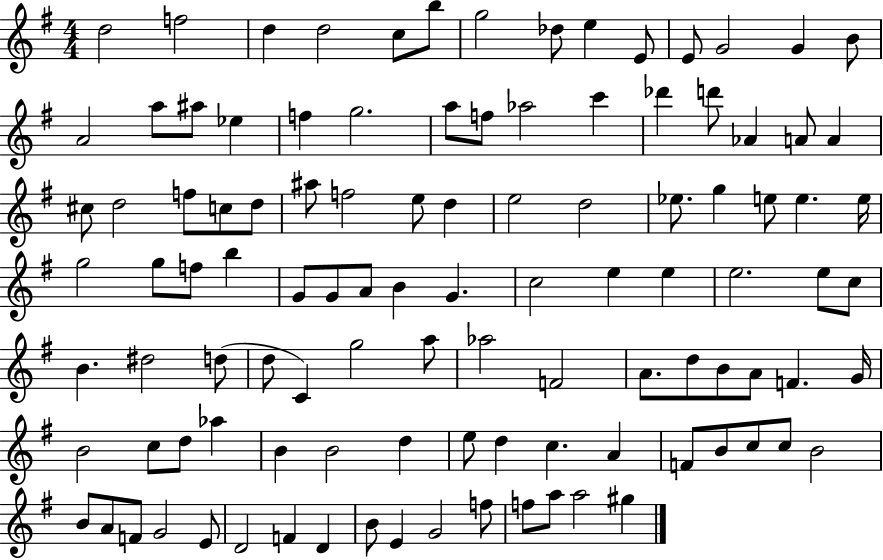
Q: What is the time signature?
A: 4/4